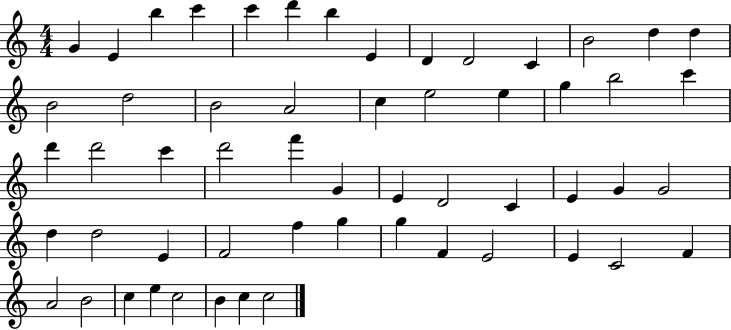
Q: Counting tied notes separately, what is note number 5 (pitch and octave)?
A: C6